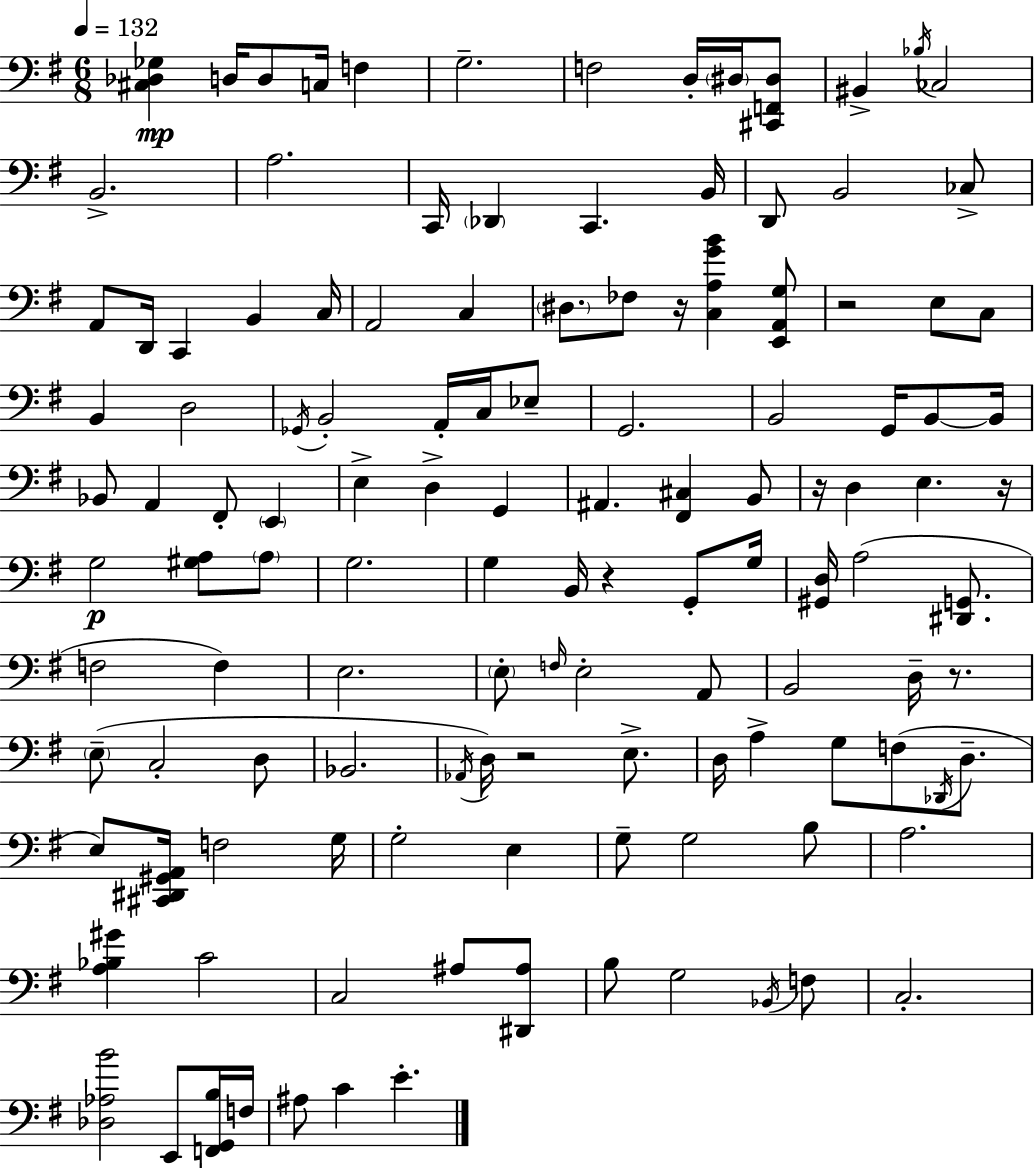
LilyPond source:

{
  \clef bass
  \numericTimeSignature
  \time 6/8
  \key e \minor
  \tempo 4 = 132
  <cis des ges>4\mp d16 d8 c16 f4 | g2.-- | f2 d16-. \parenthesize dis16 <cis, f, dis>8 | bis,4-> \acciaccatura { bes16 } ces2 | \break b,2.-> | a2. | c,16 \parenthesize des,4 c,4. b,16 | d,8 b,2 ces8-> | \break a,8 d,16 c,4 b,4 c16 | a,2 c4 | \parenthesize dis8. fes8 r16 <c a g' b'>4 <e, a, g>8 | r2 e8 c8 | \break b,4 d2 | \acciaccatura { ges,16 } b,2-. a,16-. c16 ees8-- | g,2. | b,2 g,16 b,8~ b,16 | \break bes,8 a,4 fis,8-. \parenthesize e,4 | e4-> d4-> g,4 | ais,4. <fis, cis>4 b,8 | r16 d4 e4. r16 | \break g2\p <gis a>8 \parenthesize a8 | g2. | g4 b,16 r4 g,8-. g16 | <gis, d>16 a2( <dis, g,>8. | \break f2 f4) | e2. | \parenthesize e8-. \grace { f16 } e2-. a,8 | b,2 d16-- r8. | \break \parenthesize e8--( c2-. d8 | bes,2. | \acciaccatura { aes,16 } d16) r2 e8.-> | d16 a4-> g8 f8( \acciaccatura { des,16 } d8.-- | \break e8) <cis, dis, gis, a,>16 f2 g16 | g2-. e4 | g8-- g2 b8 | a2. | \break <a bes gis'>4 c'2 | c2 ais8 <dis, ais>8 | b8 g2 \acciaccatura { bes,16 } f8 | c2.-. | \break <des aes b'>2 e,8 <f, g, b>16 f16 | ais8 c'4 e'4.-. | \bar "|."
}